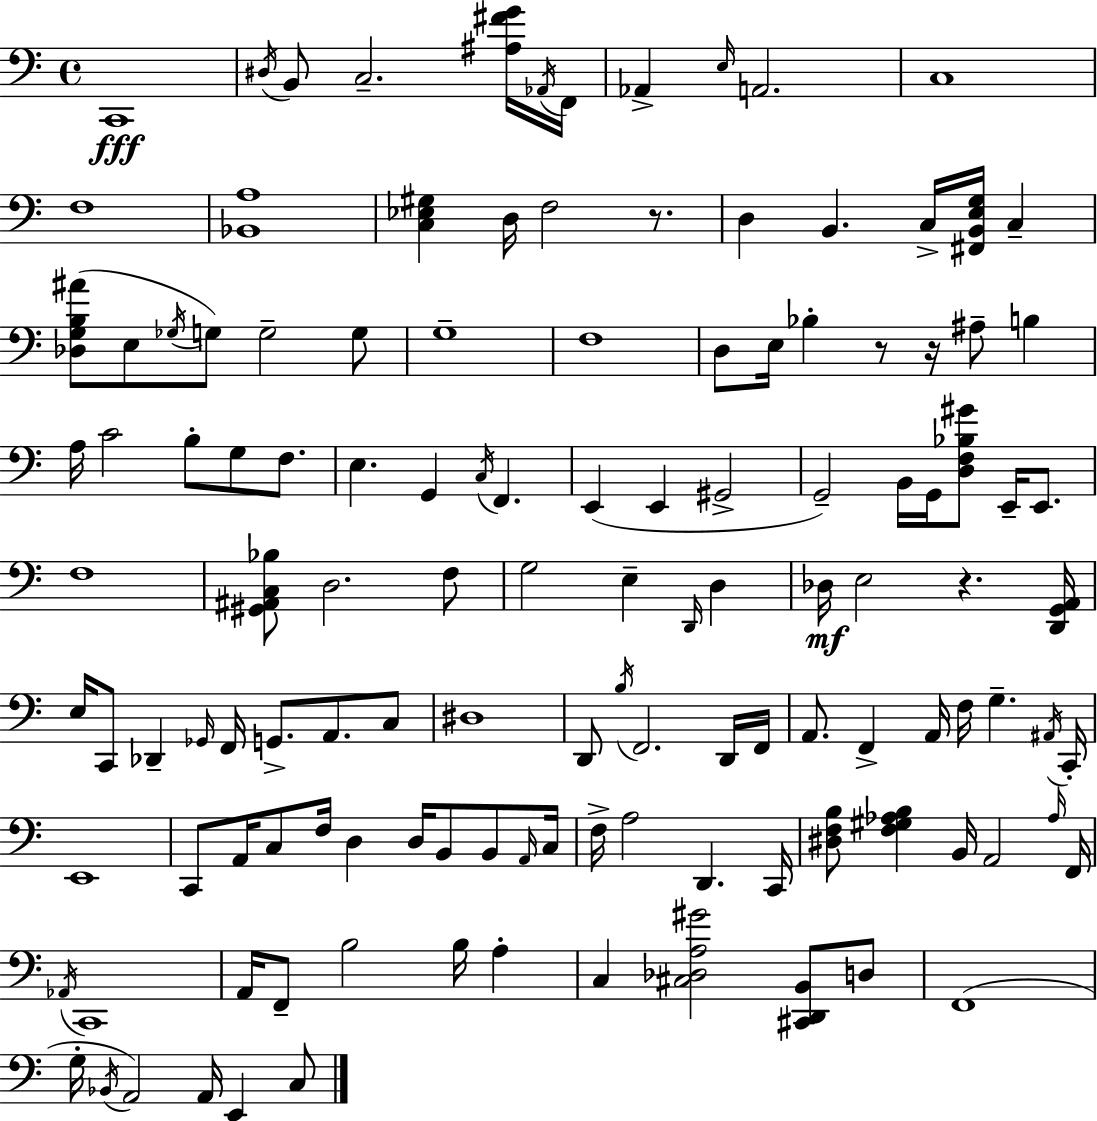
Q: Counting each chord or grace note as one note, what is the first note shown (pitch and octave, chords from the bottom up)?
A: C2